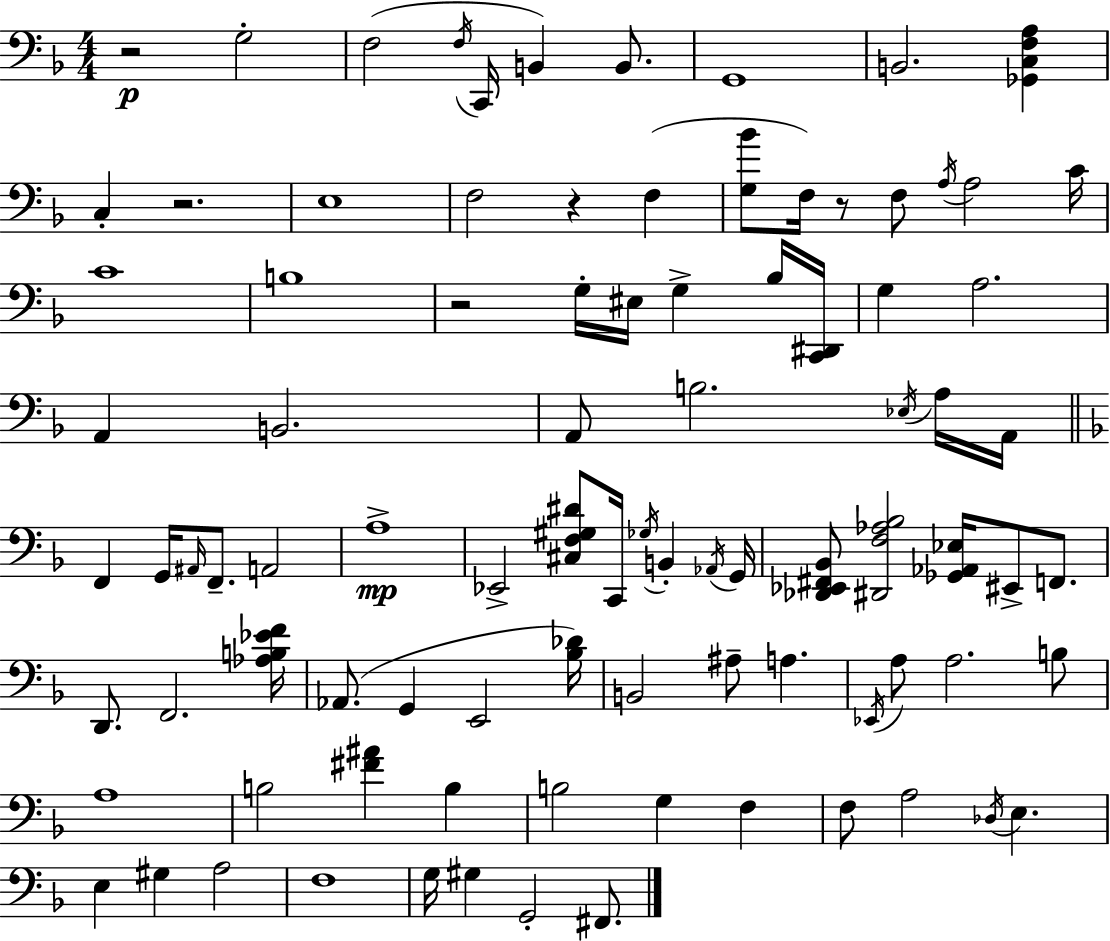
X:1
T:
M:4/4
L:1/8
K:F clef=bass
!p!z4 .G,4 | (F,4 {/F,/2} C,,/2 =B,,2) =B,,3/2 | G,,8 | =B,,6 [_G,,C,F,A,]2 |
.C,2 z6 | E,8 | F,4 z2 (F,2 | [G,B] F,/2) z F, {/A,/2} A,4 C/2 |
C8 | =B,8 | z4 .G,/2 ^E,/2 !accent!G,2 B,/2 [C,,^D,,]/2 | G,2 A,6 |
A,,2 =B,,6 | A,, =B,6 {/_E,/2} A,/2 A,,/2 ||
K:Dm clef=bass
F,,2 G,,/2 {^A,,/2} !tenuto!F,,3/2 =A,,4 | !mp!!accent!A,8 | !accent!_E,,4 [^C,F,^G,^D] =C,,/2 {/_G,/2} .=B,,2 {/_A,,/2} =G,,/2 | [_D,,_E,,^F,,B,,] [^D,,=F,_A,B,]4 [_G,,_A,,_E,]/2 !accent!^E,, =F,,3/2 |
D,,3/2 F,,6 [_A,=B,_EF]/2 | (_A,,3/2 G,,2 E,,4 [B,_D]/2) | =B,,4 !tenuto!^A, =A,3 | {/_E,,/2} A, A,6 =B, |
A,8 | =B,4 [^F^A]2 =B,2 | =B,4 G,2 F,2 | F, A,4 {/_D,/2} E,3 |
E,2 ^G,2 A,4 | F,8 | G,/2 ^G,2 .=G,,4 ^F,,3/2 |]